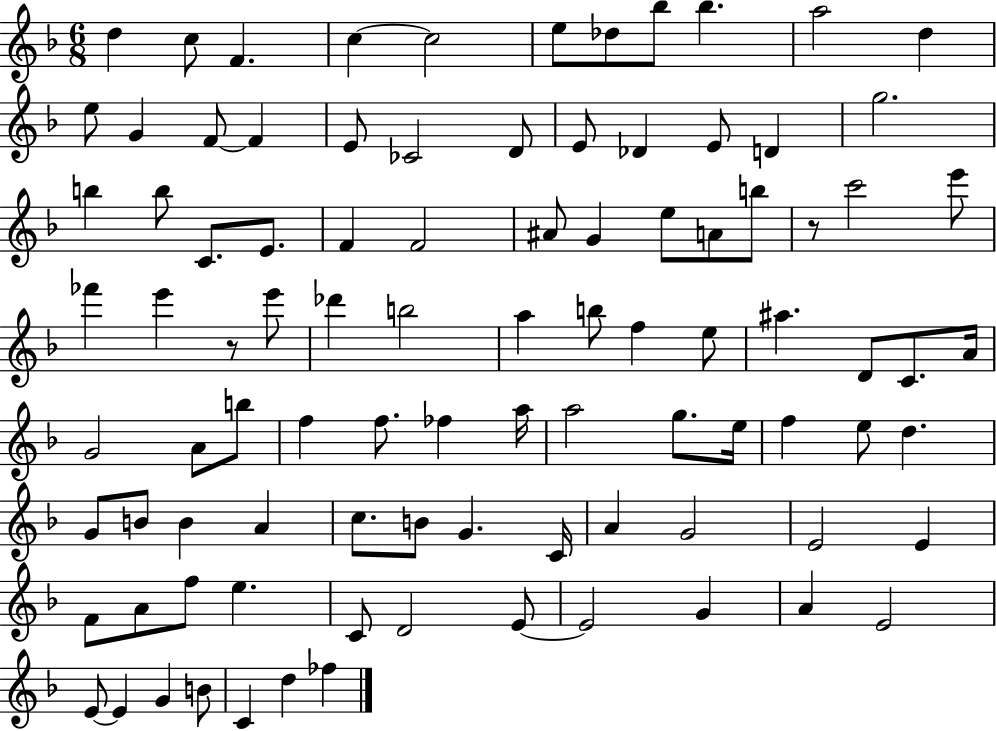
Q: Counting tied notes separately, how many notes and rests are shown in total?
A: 94